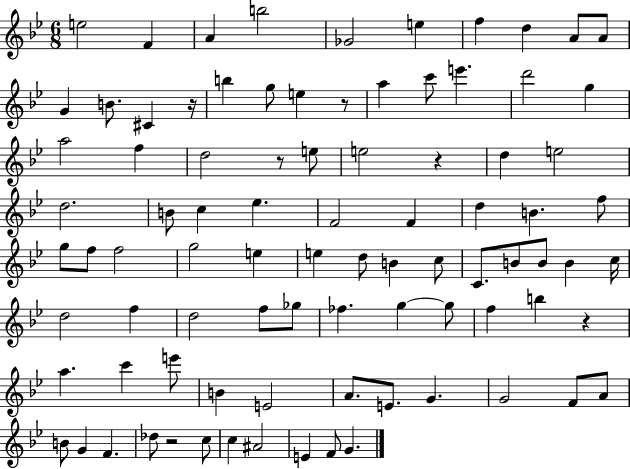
E5/h F4/q A4/q B5/h Gb4/h E5/q F5/q D5/q A4/e A4/e G4/q B4/e. C#4/q R/s B5/q G5/e E5/q R/e A5/q C6/e E6/q. D6/h G5/q A5/h F5/q D5/h R/e E5/e E5/h R/q D5/q E5/h D5/h. B4/e C5/q Eb5/q. F4/h F4/q D5/q B4/q. F5/e G5/e F5/e F5/h G5/h E5/q E5/q D5/e B4/q C5/e C4/e. B4/e B4/e B4/q C5/s D5/h F5/q D5/h F5/e Gb5/e Fb5/q. G5/q G5/e F5/q B5/q R/q A5/q. C6/q E6/e B4/q E4/h A4/e. E4/e. G4/q. G4/h F4/e A4/e B4/e G4/q F4/q. Db5/e R/h C5/e C5/q A#4/h E4/q F4/e G4/q.